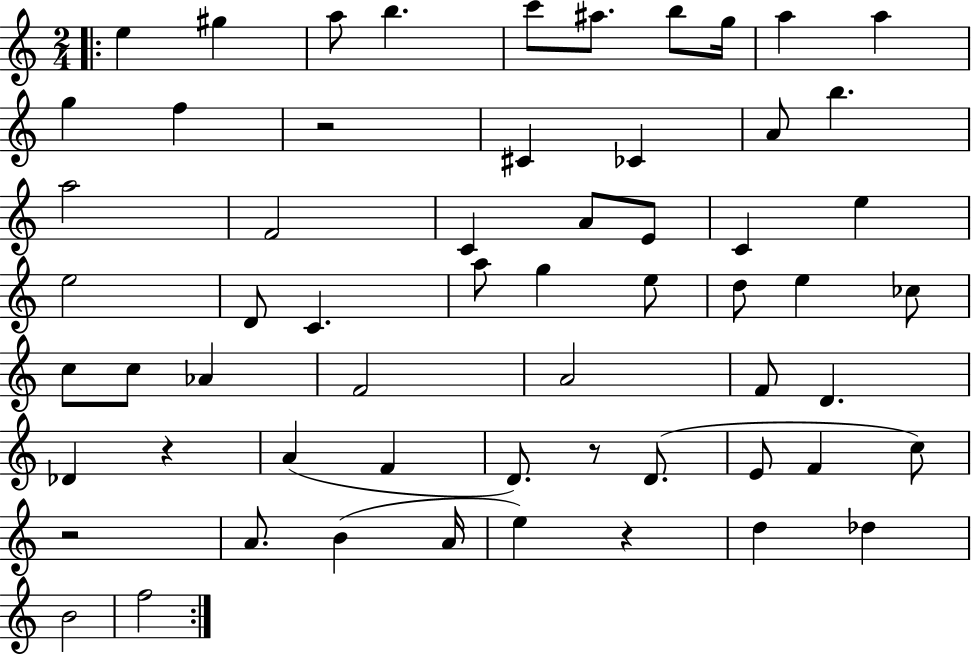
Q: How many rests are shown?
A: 5